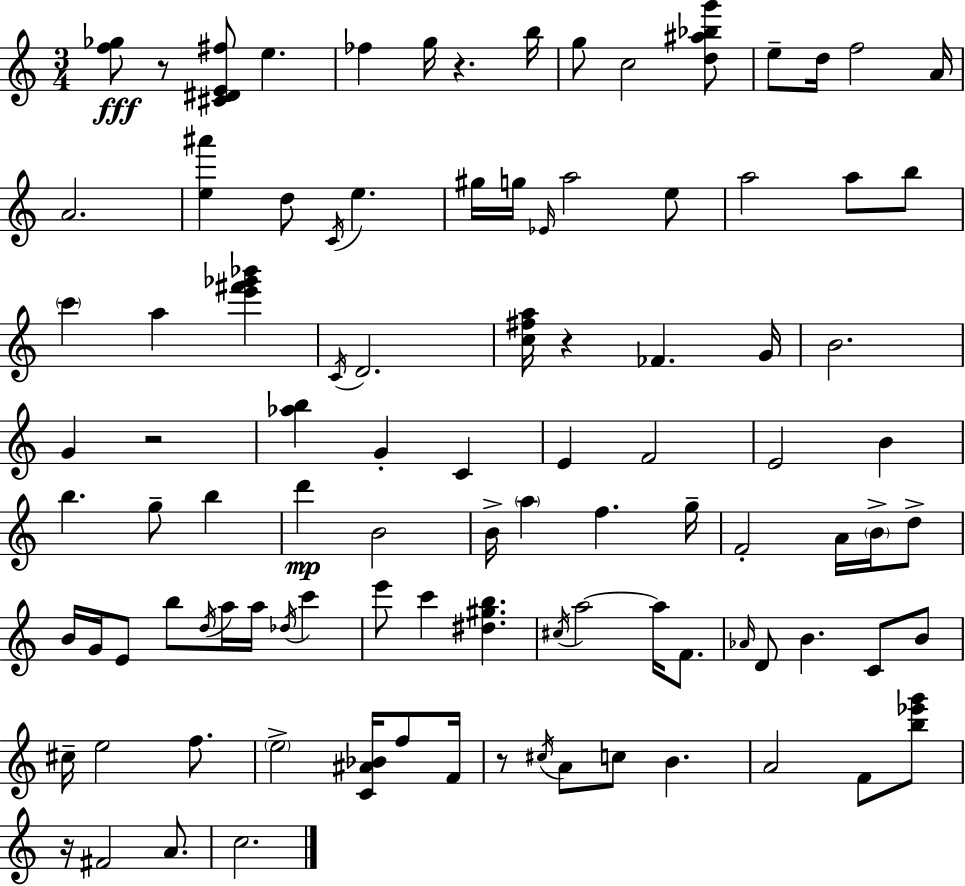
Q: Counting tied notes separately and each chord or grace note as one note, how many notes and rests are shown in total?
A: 100